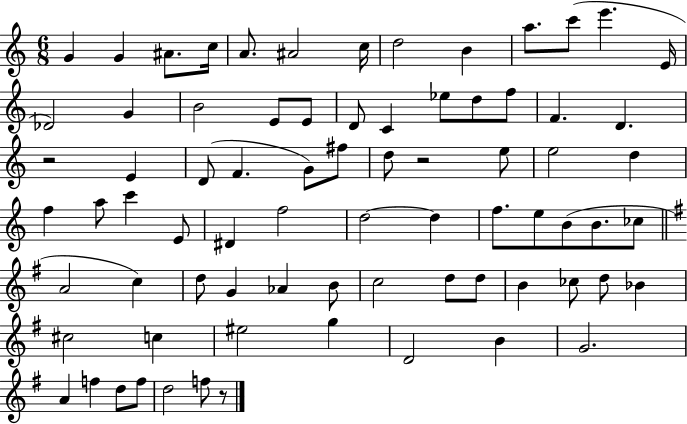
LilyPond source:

{
  \clef treble
  \numericTimeSignature
  \time 6/8
  \key c \major
  g'4 g'4 ais'8. c''16 | a'8. ais'2 c''16 | d''2 b'4 | a''8. c'''8( e'''4. e'16 | \break des'2) g'4 | b'2 e'8 e'8 | d'8 c'4 ees''8 d''8 f''8 | f'4. d'4. | \break r2 e'4 | d'8( f'4. g'8) fis''8 | d''8 r2 e''8 | e''2 d''4 | \break f''4 a''8 c'''4 e'8 | dis'4 f''2 | d''2~ d''4 | f''8. e''8 b'8( b'8. ces''8 | \break \bar "||" \break \key g \major a'2 c''4) | d''8 g'4 aes'4 b'8 | c''2 d''8 d''8 | b'4 ces''8 d''8 bes'4 | \break cis''2 c''4 | eis''2 g''4 | d'2 b'4 | g'2. | \break a'4 f''4 d''8 f''8 | d''2 f''8 r8 | \bar "|."
}